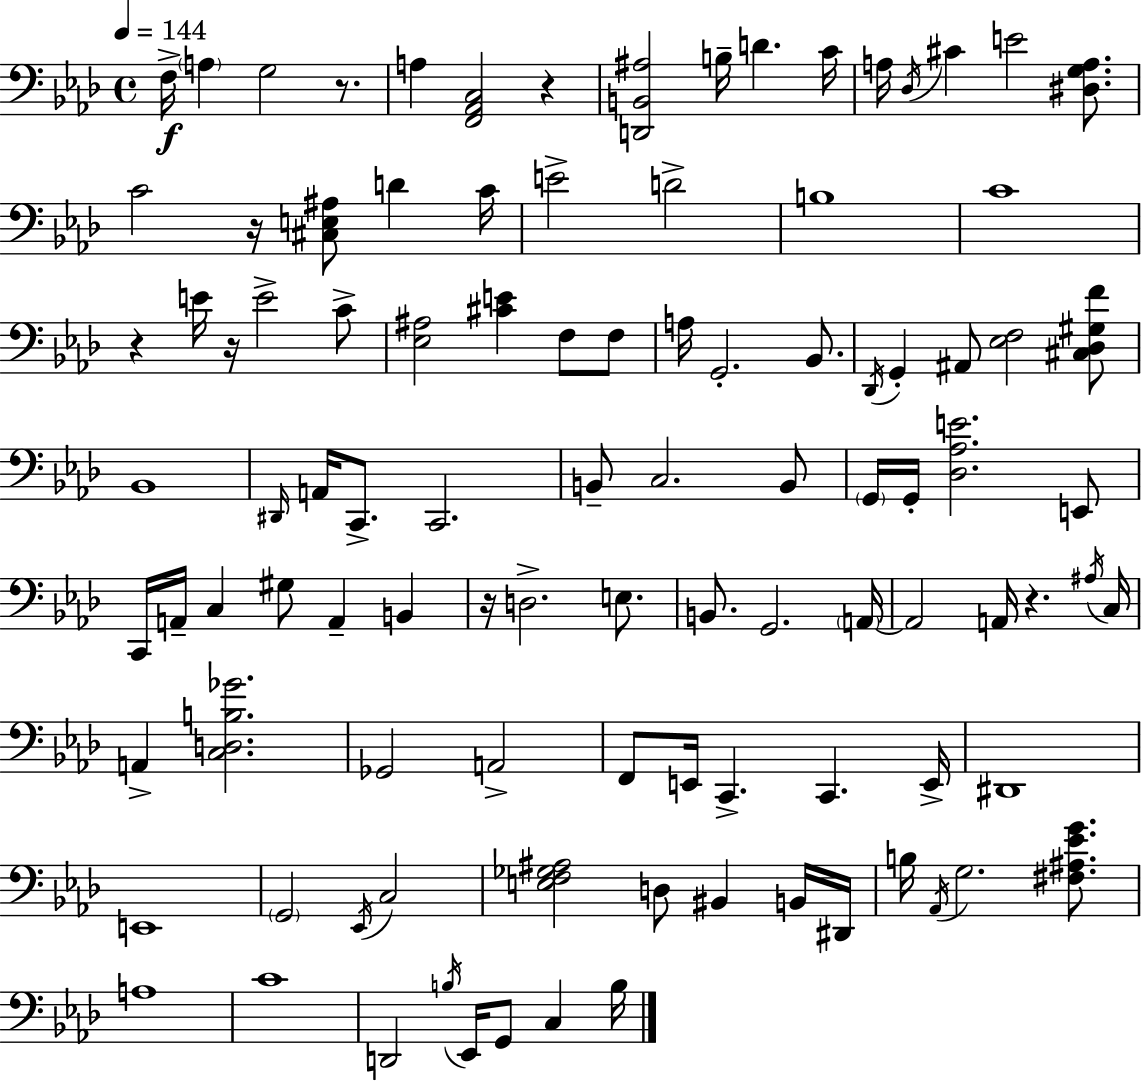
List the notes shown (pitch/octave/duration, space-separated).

F3/s A3/q G3/h R/e. A3/q [F2,Ab2,C3]/h R/q [D2,B2,A#3]/h B3/s D4/q. C4/s A3/s {Db3/s} C#4/q E4/h [D#3,G3,A3]/e. C4/h R/s [C#3,E3,A#3]/e D4/q C4/s E4/h D4/h B3/w C4/w R/q E4/s R/s E4/h C4/e [Eb3,A#3]/h [C#4,E4]/q F3/e F3/e A3/s G2/h. Bb2/e. {Db2/s} G2/q A#2/e [Eb3,F3]/h [C#3,Db3,G#3,F4]/e Bb2/w {D#2/s} A2/s C2/e. C2/h. B2/e C3/h. B2/e G2/s G2/s [Db3,Ab3,E4]/h. E2/e C2/s A2/s C3/q G#3/e A2/q B2/q R/s D3/h. E3/e. B2/e. G2/h. A2/s A2/h A2/s R/q. {A#3/s} C3/s A2/q [C3,D3,B3,Gb4]/h. Gb2/h A2/h F2/e E2/s C2/q. C2/q. E2/s D#2/w E2/w G2/h {Eb2/s} C3/h [E3,F3,Gb3,A#3]/h D3/e B#2/q B2/s D#2/s B3/s {Ab2/s} G3/h. [F#3,A#3,Eb4,G4]/e. A3/w C4/w D2/h {B3/s} Eb2/s G2/e C3/q B3/s